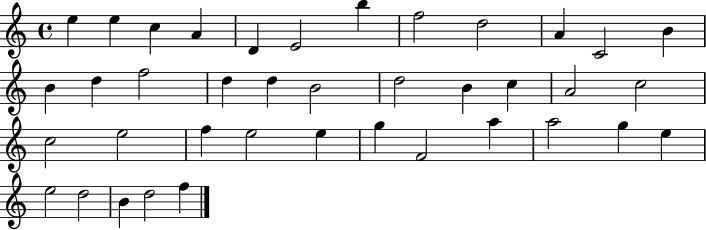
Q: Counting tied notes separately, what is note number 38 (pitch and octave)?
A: D5